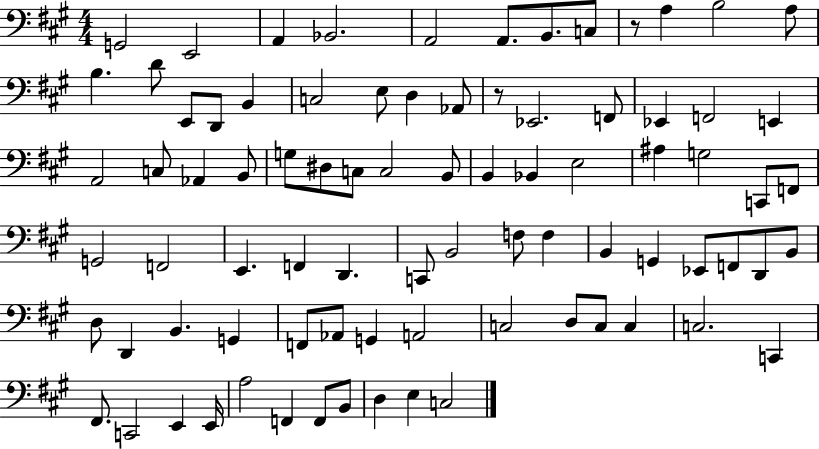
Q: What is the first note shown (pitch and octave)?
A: G2